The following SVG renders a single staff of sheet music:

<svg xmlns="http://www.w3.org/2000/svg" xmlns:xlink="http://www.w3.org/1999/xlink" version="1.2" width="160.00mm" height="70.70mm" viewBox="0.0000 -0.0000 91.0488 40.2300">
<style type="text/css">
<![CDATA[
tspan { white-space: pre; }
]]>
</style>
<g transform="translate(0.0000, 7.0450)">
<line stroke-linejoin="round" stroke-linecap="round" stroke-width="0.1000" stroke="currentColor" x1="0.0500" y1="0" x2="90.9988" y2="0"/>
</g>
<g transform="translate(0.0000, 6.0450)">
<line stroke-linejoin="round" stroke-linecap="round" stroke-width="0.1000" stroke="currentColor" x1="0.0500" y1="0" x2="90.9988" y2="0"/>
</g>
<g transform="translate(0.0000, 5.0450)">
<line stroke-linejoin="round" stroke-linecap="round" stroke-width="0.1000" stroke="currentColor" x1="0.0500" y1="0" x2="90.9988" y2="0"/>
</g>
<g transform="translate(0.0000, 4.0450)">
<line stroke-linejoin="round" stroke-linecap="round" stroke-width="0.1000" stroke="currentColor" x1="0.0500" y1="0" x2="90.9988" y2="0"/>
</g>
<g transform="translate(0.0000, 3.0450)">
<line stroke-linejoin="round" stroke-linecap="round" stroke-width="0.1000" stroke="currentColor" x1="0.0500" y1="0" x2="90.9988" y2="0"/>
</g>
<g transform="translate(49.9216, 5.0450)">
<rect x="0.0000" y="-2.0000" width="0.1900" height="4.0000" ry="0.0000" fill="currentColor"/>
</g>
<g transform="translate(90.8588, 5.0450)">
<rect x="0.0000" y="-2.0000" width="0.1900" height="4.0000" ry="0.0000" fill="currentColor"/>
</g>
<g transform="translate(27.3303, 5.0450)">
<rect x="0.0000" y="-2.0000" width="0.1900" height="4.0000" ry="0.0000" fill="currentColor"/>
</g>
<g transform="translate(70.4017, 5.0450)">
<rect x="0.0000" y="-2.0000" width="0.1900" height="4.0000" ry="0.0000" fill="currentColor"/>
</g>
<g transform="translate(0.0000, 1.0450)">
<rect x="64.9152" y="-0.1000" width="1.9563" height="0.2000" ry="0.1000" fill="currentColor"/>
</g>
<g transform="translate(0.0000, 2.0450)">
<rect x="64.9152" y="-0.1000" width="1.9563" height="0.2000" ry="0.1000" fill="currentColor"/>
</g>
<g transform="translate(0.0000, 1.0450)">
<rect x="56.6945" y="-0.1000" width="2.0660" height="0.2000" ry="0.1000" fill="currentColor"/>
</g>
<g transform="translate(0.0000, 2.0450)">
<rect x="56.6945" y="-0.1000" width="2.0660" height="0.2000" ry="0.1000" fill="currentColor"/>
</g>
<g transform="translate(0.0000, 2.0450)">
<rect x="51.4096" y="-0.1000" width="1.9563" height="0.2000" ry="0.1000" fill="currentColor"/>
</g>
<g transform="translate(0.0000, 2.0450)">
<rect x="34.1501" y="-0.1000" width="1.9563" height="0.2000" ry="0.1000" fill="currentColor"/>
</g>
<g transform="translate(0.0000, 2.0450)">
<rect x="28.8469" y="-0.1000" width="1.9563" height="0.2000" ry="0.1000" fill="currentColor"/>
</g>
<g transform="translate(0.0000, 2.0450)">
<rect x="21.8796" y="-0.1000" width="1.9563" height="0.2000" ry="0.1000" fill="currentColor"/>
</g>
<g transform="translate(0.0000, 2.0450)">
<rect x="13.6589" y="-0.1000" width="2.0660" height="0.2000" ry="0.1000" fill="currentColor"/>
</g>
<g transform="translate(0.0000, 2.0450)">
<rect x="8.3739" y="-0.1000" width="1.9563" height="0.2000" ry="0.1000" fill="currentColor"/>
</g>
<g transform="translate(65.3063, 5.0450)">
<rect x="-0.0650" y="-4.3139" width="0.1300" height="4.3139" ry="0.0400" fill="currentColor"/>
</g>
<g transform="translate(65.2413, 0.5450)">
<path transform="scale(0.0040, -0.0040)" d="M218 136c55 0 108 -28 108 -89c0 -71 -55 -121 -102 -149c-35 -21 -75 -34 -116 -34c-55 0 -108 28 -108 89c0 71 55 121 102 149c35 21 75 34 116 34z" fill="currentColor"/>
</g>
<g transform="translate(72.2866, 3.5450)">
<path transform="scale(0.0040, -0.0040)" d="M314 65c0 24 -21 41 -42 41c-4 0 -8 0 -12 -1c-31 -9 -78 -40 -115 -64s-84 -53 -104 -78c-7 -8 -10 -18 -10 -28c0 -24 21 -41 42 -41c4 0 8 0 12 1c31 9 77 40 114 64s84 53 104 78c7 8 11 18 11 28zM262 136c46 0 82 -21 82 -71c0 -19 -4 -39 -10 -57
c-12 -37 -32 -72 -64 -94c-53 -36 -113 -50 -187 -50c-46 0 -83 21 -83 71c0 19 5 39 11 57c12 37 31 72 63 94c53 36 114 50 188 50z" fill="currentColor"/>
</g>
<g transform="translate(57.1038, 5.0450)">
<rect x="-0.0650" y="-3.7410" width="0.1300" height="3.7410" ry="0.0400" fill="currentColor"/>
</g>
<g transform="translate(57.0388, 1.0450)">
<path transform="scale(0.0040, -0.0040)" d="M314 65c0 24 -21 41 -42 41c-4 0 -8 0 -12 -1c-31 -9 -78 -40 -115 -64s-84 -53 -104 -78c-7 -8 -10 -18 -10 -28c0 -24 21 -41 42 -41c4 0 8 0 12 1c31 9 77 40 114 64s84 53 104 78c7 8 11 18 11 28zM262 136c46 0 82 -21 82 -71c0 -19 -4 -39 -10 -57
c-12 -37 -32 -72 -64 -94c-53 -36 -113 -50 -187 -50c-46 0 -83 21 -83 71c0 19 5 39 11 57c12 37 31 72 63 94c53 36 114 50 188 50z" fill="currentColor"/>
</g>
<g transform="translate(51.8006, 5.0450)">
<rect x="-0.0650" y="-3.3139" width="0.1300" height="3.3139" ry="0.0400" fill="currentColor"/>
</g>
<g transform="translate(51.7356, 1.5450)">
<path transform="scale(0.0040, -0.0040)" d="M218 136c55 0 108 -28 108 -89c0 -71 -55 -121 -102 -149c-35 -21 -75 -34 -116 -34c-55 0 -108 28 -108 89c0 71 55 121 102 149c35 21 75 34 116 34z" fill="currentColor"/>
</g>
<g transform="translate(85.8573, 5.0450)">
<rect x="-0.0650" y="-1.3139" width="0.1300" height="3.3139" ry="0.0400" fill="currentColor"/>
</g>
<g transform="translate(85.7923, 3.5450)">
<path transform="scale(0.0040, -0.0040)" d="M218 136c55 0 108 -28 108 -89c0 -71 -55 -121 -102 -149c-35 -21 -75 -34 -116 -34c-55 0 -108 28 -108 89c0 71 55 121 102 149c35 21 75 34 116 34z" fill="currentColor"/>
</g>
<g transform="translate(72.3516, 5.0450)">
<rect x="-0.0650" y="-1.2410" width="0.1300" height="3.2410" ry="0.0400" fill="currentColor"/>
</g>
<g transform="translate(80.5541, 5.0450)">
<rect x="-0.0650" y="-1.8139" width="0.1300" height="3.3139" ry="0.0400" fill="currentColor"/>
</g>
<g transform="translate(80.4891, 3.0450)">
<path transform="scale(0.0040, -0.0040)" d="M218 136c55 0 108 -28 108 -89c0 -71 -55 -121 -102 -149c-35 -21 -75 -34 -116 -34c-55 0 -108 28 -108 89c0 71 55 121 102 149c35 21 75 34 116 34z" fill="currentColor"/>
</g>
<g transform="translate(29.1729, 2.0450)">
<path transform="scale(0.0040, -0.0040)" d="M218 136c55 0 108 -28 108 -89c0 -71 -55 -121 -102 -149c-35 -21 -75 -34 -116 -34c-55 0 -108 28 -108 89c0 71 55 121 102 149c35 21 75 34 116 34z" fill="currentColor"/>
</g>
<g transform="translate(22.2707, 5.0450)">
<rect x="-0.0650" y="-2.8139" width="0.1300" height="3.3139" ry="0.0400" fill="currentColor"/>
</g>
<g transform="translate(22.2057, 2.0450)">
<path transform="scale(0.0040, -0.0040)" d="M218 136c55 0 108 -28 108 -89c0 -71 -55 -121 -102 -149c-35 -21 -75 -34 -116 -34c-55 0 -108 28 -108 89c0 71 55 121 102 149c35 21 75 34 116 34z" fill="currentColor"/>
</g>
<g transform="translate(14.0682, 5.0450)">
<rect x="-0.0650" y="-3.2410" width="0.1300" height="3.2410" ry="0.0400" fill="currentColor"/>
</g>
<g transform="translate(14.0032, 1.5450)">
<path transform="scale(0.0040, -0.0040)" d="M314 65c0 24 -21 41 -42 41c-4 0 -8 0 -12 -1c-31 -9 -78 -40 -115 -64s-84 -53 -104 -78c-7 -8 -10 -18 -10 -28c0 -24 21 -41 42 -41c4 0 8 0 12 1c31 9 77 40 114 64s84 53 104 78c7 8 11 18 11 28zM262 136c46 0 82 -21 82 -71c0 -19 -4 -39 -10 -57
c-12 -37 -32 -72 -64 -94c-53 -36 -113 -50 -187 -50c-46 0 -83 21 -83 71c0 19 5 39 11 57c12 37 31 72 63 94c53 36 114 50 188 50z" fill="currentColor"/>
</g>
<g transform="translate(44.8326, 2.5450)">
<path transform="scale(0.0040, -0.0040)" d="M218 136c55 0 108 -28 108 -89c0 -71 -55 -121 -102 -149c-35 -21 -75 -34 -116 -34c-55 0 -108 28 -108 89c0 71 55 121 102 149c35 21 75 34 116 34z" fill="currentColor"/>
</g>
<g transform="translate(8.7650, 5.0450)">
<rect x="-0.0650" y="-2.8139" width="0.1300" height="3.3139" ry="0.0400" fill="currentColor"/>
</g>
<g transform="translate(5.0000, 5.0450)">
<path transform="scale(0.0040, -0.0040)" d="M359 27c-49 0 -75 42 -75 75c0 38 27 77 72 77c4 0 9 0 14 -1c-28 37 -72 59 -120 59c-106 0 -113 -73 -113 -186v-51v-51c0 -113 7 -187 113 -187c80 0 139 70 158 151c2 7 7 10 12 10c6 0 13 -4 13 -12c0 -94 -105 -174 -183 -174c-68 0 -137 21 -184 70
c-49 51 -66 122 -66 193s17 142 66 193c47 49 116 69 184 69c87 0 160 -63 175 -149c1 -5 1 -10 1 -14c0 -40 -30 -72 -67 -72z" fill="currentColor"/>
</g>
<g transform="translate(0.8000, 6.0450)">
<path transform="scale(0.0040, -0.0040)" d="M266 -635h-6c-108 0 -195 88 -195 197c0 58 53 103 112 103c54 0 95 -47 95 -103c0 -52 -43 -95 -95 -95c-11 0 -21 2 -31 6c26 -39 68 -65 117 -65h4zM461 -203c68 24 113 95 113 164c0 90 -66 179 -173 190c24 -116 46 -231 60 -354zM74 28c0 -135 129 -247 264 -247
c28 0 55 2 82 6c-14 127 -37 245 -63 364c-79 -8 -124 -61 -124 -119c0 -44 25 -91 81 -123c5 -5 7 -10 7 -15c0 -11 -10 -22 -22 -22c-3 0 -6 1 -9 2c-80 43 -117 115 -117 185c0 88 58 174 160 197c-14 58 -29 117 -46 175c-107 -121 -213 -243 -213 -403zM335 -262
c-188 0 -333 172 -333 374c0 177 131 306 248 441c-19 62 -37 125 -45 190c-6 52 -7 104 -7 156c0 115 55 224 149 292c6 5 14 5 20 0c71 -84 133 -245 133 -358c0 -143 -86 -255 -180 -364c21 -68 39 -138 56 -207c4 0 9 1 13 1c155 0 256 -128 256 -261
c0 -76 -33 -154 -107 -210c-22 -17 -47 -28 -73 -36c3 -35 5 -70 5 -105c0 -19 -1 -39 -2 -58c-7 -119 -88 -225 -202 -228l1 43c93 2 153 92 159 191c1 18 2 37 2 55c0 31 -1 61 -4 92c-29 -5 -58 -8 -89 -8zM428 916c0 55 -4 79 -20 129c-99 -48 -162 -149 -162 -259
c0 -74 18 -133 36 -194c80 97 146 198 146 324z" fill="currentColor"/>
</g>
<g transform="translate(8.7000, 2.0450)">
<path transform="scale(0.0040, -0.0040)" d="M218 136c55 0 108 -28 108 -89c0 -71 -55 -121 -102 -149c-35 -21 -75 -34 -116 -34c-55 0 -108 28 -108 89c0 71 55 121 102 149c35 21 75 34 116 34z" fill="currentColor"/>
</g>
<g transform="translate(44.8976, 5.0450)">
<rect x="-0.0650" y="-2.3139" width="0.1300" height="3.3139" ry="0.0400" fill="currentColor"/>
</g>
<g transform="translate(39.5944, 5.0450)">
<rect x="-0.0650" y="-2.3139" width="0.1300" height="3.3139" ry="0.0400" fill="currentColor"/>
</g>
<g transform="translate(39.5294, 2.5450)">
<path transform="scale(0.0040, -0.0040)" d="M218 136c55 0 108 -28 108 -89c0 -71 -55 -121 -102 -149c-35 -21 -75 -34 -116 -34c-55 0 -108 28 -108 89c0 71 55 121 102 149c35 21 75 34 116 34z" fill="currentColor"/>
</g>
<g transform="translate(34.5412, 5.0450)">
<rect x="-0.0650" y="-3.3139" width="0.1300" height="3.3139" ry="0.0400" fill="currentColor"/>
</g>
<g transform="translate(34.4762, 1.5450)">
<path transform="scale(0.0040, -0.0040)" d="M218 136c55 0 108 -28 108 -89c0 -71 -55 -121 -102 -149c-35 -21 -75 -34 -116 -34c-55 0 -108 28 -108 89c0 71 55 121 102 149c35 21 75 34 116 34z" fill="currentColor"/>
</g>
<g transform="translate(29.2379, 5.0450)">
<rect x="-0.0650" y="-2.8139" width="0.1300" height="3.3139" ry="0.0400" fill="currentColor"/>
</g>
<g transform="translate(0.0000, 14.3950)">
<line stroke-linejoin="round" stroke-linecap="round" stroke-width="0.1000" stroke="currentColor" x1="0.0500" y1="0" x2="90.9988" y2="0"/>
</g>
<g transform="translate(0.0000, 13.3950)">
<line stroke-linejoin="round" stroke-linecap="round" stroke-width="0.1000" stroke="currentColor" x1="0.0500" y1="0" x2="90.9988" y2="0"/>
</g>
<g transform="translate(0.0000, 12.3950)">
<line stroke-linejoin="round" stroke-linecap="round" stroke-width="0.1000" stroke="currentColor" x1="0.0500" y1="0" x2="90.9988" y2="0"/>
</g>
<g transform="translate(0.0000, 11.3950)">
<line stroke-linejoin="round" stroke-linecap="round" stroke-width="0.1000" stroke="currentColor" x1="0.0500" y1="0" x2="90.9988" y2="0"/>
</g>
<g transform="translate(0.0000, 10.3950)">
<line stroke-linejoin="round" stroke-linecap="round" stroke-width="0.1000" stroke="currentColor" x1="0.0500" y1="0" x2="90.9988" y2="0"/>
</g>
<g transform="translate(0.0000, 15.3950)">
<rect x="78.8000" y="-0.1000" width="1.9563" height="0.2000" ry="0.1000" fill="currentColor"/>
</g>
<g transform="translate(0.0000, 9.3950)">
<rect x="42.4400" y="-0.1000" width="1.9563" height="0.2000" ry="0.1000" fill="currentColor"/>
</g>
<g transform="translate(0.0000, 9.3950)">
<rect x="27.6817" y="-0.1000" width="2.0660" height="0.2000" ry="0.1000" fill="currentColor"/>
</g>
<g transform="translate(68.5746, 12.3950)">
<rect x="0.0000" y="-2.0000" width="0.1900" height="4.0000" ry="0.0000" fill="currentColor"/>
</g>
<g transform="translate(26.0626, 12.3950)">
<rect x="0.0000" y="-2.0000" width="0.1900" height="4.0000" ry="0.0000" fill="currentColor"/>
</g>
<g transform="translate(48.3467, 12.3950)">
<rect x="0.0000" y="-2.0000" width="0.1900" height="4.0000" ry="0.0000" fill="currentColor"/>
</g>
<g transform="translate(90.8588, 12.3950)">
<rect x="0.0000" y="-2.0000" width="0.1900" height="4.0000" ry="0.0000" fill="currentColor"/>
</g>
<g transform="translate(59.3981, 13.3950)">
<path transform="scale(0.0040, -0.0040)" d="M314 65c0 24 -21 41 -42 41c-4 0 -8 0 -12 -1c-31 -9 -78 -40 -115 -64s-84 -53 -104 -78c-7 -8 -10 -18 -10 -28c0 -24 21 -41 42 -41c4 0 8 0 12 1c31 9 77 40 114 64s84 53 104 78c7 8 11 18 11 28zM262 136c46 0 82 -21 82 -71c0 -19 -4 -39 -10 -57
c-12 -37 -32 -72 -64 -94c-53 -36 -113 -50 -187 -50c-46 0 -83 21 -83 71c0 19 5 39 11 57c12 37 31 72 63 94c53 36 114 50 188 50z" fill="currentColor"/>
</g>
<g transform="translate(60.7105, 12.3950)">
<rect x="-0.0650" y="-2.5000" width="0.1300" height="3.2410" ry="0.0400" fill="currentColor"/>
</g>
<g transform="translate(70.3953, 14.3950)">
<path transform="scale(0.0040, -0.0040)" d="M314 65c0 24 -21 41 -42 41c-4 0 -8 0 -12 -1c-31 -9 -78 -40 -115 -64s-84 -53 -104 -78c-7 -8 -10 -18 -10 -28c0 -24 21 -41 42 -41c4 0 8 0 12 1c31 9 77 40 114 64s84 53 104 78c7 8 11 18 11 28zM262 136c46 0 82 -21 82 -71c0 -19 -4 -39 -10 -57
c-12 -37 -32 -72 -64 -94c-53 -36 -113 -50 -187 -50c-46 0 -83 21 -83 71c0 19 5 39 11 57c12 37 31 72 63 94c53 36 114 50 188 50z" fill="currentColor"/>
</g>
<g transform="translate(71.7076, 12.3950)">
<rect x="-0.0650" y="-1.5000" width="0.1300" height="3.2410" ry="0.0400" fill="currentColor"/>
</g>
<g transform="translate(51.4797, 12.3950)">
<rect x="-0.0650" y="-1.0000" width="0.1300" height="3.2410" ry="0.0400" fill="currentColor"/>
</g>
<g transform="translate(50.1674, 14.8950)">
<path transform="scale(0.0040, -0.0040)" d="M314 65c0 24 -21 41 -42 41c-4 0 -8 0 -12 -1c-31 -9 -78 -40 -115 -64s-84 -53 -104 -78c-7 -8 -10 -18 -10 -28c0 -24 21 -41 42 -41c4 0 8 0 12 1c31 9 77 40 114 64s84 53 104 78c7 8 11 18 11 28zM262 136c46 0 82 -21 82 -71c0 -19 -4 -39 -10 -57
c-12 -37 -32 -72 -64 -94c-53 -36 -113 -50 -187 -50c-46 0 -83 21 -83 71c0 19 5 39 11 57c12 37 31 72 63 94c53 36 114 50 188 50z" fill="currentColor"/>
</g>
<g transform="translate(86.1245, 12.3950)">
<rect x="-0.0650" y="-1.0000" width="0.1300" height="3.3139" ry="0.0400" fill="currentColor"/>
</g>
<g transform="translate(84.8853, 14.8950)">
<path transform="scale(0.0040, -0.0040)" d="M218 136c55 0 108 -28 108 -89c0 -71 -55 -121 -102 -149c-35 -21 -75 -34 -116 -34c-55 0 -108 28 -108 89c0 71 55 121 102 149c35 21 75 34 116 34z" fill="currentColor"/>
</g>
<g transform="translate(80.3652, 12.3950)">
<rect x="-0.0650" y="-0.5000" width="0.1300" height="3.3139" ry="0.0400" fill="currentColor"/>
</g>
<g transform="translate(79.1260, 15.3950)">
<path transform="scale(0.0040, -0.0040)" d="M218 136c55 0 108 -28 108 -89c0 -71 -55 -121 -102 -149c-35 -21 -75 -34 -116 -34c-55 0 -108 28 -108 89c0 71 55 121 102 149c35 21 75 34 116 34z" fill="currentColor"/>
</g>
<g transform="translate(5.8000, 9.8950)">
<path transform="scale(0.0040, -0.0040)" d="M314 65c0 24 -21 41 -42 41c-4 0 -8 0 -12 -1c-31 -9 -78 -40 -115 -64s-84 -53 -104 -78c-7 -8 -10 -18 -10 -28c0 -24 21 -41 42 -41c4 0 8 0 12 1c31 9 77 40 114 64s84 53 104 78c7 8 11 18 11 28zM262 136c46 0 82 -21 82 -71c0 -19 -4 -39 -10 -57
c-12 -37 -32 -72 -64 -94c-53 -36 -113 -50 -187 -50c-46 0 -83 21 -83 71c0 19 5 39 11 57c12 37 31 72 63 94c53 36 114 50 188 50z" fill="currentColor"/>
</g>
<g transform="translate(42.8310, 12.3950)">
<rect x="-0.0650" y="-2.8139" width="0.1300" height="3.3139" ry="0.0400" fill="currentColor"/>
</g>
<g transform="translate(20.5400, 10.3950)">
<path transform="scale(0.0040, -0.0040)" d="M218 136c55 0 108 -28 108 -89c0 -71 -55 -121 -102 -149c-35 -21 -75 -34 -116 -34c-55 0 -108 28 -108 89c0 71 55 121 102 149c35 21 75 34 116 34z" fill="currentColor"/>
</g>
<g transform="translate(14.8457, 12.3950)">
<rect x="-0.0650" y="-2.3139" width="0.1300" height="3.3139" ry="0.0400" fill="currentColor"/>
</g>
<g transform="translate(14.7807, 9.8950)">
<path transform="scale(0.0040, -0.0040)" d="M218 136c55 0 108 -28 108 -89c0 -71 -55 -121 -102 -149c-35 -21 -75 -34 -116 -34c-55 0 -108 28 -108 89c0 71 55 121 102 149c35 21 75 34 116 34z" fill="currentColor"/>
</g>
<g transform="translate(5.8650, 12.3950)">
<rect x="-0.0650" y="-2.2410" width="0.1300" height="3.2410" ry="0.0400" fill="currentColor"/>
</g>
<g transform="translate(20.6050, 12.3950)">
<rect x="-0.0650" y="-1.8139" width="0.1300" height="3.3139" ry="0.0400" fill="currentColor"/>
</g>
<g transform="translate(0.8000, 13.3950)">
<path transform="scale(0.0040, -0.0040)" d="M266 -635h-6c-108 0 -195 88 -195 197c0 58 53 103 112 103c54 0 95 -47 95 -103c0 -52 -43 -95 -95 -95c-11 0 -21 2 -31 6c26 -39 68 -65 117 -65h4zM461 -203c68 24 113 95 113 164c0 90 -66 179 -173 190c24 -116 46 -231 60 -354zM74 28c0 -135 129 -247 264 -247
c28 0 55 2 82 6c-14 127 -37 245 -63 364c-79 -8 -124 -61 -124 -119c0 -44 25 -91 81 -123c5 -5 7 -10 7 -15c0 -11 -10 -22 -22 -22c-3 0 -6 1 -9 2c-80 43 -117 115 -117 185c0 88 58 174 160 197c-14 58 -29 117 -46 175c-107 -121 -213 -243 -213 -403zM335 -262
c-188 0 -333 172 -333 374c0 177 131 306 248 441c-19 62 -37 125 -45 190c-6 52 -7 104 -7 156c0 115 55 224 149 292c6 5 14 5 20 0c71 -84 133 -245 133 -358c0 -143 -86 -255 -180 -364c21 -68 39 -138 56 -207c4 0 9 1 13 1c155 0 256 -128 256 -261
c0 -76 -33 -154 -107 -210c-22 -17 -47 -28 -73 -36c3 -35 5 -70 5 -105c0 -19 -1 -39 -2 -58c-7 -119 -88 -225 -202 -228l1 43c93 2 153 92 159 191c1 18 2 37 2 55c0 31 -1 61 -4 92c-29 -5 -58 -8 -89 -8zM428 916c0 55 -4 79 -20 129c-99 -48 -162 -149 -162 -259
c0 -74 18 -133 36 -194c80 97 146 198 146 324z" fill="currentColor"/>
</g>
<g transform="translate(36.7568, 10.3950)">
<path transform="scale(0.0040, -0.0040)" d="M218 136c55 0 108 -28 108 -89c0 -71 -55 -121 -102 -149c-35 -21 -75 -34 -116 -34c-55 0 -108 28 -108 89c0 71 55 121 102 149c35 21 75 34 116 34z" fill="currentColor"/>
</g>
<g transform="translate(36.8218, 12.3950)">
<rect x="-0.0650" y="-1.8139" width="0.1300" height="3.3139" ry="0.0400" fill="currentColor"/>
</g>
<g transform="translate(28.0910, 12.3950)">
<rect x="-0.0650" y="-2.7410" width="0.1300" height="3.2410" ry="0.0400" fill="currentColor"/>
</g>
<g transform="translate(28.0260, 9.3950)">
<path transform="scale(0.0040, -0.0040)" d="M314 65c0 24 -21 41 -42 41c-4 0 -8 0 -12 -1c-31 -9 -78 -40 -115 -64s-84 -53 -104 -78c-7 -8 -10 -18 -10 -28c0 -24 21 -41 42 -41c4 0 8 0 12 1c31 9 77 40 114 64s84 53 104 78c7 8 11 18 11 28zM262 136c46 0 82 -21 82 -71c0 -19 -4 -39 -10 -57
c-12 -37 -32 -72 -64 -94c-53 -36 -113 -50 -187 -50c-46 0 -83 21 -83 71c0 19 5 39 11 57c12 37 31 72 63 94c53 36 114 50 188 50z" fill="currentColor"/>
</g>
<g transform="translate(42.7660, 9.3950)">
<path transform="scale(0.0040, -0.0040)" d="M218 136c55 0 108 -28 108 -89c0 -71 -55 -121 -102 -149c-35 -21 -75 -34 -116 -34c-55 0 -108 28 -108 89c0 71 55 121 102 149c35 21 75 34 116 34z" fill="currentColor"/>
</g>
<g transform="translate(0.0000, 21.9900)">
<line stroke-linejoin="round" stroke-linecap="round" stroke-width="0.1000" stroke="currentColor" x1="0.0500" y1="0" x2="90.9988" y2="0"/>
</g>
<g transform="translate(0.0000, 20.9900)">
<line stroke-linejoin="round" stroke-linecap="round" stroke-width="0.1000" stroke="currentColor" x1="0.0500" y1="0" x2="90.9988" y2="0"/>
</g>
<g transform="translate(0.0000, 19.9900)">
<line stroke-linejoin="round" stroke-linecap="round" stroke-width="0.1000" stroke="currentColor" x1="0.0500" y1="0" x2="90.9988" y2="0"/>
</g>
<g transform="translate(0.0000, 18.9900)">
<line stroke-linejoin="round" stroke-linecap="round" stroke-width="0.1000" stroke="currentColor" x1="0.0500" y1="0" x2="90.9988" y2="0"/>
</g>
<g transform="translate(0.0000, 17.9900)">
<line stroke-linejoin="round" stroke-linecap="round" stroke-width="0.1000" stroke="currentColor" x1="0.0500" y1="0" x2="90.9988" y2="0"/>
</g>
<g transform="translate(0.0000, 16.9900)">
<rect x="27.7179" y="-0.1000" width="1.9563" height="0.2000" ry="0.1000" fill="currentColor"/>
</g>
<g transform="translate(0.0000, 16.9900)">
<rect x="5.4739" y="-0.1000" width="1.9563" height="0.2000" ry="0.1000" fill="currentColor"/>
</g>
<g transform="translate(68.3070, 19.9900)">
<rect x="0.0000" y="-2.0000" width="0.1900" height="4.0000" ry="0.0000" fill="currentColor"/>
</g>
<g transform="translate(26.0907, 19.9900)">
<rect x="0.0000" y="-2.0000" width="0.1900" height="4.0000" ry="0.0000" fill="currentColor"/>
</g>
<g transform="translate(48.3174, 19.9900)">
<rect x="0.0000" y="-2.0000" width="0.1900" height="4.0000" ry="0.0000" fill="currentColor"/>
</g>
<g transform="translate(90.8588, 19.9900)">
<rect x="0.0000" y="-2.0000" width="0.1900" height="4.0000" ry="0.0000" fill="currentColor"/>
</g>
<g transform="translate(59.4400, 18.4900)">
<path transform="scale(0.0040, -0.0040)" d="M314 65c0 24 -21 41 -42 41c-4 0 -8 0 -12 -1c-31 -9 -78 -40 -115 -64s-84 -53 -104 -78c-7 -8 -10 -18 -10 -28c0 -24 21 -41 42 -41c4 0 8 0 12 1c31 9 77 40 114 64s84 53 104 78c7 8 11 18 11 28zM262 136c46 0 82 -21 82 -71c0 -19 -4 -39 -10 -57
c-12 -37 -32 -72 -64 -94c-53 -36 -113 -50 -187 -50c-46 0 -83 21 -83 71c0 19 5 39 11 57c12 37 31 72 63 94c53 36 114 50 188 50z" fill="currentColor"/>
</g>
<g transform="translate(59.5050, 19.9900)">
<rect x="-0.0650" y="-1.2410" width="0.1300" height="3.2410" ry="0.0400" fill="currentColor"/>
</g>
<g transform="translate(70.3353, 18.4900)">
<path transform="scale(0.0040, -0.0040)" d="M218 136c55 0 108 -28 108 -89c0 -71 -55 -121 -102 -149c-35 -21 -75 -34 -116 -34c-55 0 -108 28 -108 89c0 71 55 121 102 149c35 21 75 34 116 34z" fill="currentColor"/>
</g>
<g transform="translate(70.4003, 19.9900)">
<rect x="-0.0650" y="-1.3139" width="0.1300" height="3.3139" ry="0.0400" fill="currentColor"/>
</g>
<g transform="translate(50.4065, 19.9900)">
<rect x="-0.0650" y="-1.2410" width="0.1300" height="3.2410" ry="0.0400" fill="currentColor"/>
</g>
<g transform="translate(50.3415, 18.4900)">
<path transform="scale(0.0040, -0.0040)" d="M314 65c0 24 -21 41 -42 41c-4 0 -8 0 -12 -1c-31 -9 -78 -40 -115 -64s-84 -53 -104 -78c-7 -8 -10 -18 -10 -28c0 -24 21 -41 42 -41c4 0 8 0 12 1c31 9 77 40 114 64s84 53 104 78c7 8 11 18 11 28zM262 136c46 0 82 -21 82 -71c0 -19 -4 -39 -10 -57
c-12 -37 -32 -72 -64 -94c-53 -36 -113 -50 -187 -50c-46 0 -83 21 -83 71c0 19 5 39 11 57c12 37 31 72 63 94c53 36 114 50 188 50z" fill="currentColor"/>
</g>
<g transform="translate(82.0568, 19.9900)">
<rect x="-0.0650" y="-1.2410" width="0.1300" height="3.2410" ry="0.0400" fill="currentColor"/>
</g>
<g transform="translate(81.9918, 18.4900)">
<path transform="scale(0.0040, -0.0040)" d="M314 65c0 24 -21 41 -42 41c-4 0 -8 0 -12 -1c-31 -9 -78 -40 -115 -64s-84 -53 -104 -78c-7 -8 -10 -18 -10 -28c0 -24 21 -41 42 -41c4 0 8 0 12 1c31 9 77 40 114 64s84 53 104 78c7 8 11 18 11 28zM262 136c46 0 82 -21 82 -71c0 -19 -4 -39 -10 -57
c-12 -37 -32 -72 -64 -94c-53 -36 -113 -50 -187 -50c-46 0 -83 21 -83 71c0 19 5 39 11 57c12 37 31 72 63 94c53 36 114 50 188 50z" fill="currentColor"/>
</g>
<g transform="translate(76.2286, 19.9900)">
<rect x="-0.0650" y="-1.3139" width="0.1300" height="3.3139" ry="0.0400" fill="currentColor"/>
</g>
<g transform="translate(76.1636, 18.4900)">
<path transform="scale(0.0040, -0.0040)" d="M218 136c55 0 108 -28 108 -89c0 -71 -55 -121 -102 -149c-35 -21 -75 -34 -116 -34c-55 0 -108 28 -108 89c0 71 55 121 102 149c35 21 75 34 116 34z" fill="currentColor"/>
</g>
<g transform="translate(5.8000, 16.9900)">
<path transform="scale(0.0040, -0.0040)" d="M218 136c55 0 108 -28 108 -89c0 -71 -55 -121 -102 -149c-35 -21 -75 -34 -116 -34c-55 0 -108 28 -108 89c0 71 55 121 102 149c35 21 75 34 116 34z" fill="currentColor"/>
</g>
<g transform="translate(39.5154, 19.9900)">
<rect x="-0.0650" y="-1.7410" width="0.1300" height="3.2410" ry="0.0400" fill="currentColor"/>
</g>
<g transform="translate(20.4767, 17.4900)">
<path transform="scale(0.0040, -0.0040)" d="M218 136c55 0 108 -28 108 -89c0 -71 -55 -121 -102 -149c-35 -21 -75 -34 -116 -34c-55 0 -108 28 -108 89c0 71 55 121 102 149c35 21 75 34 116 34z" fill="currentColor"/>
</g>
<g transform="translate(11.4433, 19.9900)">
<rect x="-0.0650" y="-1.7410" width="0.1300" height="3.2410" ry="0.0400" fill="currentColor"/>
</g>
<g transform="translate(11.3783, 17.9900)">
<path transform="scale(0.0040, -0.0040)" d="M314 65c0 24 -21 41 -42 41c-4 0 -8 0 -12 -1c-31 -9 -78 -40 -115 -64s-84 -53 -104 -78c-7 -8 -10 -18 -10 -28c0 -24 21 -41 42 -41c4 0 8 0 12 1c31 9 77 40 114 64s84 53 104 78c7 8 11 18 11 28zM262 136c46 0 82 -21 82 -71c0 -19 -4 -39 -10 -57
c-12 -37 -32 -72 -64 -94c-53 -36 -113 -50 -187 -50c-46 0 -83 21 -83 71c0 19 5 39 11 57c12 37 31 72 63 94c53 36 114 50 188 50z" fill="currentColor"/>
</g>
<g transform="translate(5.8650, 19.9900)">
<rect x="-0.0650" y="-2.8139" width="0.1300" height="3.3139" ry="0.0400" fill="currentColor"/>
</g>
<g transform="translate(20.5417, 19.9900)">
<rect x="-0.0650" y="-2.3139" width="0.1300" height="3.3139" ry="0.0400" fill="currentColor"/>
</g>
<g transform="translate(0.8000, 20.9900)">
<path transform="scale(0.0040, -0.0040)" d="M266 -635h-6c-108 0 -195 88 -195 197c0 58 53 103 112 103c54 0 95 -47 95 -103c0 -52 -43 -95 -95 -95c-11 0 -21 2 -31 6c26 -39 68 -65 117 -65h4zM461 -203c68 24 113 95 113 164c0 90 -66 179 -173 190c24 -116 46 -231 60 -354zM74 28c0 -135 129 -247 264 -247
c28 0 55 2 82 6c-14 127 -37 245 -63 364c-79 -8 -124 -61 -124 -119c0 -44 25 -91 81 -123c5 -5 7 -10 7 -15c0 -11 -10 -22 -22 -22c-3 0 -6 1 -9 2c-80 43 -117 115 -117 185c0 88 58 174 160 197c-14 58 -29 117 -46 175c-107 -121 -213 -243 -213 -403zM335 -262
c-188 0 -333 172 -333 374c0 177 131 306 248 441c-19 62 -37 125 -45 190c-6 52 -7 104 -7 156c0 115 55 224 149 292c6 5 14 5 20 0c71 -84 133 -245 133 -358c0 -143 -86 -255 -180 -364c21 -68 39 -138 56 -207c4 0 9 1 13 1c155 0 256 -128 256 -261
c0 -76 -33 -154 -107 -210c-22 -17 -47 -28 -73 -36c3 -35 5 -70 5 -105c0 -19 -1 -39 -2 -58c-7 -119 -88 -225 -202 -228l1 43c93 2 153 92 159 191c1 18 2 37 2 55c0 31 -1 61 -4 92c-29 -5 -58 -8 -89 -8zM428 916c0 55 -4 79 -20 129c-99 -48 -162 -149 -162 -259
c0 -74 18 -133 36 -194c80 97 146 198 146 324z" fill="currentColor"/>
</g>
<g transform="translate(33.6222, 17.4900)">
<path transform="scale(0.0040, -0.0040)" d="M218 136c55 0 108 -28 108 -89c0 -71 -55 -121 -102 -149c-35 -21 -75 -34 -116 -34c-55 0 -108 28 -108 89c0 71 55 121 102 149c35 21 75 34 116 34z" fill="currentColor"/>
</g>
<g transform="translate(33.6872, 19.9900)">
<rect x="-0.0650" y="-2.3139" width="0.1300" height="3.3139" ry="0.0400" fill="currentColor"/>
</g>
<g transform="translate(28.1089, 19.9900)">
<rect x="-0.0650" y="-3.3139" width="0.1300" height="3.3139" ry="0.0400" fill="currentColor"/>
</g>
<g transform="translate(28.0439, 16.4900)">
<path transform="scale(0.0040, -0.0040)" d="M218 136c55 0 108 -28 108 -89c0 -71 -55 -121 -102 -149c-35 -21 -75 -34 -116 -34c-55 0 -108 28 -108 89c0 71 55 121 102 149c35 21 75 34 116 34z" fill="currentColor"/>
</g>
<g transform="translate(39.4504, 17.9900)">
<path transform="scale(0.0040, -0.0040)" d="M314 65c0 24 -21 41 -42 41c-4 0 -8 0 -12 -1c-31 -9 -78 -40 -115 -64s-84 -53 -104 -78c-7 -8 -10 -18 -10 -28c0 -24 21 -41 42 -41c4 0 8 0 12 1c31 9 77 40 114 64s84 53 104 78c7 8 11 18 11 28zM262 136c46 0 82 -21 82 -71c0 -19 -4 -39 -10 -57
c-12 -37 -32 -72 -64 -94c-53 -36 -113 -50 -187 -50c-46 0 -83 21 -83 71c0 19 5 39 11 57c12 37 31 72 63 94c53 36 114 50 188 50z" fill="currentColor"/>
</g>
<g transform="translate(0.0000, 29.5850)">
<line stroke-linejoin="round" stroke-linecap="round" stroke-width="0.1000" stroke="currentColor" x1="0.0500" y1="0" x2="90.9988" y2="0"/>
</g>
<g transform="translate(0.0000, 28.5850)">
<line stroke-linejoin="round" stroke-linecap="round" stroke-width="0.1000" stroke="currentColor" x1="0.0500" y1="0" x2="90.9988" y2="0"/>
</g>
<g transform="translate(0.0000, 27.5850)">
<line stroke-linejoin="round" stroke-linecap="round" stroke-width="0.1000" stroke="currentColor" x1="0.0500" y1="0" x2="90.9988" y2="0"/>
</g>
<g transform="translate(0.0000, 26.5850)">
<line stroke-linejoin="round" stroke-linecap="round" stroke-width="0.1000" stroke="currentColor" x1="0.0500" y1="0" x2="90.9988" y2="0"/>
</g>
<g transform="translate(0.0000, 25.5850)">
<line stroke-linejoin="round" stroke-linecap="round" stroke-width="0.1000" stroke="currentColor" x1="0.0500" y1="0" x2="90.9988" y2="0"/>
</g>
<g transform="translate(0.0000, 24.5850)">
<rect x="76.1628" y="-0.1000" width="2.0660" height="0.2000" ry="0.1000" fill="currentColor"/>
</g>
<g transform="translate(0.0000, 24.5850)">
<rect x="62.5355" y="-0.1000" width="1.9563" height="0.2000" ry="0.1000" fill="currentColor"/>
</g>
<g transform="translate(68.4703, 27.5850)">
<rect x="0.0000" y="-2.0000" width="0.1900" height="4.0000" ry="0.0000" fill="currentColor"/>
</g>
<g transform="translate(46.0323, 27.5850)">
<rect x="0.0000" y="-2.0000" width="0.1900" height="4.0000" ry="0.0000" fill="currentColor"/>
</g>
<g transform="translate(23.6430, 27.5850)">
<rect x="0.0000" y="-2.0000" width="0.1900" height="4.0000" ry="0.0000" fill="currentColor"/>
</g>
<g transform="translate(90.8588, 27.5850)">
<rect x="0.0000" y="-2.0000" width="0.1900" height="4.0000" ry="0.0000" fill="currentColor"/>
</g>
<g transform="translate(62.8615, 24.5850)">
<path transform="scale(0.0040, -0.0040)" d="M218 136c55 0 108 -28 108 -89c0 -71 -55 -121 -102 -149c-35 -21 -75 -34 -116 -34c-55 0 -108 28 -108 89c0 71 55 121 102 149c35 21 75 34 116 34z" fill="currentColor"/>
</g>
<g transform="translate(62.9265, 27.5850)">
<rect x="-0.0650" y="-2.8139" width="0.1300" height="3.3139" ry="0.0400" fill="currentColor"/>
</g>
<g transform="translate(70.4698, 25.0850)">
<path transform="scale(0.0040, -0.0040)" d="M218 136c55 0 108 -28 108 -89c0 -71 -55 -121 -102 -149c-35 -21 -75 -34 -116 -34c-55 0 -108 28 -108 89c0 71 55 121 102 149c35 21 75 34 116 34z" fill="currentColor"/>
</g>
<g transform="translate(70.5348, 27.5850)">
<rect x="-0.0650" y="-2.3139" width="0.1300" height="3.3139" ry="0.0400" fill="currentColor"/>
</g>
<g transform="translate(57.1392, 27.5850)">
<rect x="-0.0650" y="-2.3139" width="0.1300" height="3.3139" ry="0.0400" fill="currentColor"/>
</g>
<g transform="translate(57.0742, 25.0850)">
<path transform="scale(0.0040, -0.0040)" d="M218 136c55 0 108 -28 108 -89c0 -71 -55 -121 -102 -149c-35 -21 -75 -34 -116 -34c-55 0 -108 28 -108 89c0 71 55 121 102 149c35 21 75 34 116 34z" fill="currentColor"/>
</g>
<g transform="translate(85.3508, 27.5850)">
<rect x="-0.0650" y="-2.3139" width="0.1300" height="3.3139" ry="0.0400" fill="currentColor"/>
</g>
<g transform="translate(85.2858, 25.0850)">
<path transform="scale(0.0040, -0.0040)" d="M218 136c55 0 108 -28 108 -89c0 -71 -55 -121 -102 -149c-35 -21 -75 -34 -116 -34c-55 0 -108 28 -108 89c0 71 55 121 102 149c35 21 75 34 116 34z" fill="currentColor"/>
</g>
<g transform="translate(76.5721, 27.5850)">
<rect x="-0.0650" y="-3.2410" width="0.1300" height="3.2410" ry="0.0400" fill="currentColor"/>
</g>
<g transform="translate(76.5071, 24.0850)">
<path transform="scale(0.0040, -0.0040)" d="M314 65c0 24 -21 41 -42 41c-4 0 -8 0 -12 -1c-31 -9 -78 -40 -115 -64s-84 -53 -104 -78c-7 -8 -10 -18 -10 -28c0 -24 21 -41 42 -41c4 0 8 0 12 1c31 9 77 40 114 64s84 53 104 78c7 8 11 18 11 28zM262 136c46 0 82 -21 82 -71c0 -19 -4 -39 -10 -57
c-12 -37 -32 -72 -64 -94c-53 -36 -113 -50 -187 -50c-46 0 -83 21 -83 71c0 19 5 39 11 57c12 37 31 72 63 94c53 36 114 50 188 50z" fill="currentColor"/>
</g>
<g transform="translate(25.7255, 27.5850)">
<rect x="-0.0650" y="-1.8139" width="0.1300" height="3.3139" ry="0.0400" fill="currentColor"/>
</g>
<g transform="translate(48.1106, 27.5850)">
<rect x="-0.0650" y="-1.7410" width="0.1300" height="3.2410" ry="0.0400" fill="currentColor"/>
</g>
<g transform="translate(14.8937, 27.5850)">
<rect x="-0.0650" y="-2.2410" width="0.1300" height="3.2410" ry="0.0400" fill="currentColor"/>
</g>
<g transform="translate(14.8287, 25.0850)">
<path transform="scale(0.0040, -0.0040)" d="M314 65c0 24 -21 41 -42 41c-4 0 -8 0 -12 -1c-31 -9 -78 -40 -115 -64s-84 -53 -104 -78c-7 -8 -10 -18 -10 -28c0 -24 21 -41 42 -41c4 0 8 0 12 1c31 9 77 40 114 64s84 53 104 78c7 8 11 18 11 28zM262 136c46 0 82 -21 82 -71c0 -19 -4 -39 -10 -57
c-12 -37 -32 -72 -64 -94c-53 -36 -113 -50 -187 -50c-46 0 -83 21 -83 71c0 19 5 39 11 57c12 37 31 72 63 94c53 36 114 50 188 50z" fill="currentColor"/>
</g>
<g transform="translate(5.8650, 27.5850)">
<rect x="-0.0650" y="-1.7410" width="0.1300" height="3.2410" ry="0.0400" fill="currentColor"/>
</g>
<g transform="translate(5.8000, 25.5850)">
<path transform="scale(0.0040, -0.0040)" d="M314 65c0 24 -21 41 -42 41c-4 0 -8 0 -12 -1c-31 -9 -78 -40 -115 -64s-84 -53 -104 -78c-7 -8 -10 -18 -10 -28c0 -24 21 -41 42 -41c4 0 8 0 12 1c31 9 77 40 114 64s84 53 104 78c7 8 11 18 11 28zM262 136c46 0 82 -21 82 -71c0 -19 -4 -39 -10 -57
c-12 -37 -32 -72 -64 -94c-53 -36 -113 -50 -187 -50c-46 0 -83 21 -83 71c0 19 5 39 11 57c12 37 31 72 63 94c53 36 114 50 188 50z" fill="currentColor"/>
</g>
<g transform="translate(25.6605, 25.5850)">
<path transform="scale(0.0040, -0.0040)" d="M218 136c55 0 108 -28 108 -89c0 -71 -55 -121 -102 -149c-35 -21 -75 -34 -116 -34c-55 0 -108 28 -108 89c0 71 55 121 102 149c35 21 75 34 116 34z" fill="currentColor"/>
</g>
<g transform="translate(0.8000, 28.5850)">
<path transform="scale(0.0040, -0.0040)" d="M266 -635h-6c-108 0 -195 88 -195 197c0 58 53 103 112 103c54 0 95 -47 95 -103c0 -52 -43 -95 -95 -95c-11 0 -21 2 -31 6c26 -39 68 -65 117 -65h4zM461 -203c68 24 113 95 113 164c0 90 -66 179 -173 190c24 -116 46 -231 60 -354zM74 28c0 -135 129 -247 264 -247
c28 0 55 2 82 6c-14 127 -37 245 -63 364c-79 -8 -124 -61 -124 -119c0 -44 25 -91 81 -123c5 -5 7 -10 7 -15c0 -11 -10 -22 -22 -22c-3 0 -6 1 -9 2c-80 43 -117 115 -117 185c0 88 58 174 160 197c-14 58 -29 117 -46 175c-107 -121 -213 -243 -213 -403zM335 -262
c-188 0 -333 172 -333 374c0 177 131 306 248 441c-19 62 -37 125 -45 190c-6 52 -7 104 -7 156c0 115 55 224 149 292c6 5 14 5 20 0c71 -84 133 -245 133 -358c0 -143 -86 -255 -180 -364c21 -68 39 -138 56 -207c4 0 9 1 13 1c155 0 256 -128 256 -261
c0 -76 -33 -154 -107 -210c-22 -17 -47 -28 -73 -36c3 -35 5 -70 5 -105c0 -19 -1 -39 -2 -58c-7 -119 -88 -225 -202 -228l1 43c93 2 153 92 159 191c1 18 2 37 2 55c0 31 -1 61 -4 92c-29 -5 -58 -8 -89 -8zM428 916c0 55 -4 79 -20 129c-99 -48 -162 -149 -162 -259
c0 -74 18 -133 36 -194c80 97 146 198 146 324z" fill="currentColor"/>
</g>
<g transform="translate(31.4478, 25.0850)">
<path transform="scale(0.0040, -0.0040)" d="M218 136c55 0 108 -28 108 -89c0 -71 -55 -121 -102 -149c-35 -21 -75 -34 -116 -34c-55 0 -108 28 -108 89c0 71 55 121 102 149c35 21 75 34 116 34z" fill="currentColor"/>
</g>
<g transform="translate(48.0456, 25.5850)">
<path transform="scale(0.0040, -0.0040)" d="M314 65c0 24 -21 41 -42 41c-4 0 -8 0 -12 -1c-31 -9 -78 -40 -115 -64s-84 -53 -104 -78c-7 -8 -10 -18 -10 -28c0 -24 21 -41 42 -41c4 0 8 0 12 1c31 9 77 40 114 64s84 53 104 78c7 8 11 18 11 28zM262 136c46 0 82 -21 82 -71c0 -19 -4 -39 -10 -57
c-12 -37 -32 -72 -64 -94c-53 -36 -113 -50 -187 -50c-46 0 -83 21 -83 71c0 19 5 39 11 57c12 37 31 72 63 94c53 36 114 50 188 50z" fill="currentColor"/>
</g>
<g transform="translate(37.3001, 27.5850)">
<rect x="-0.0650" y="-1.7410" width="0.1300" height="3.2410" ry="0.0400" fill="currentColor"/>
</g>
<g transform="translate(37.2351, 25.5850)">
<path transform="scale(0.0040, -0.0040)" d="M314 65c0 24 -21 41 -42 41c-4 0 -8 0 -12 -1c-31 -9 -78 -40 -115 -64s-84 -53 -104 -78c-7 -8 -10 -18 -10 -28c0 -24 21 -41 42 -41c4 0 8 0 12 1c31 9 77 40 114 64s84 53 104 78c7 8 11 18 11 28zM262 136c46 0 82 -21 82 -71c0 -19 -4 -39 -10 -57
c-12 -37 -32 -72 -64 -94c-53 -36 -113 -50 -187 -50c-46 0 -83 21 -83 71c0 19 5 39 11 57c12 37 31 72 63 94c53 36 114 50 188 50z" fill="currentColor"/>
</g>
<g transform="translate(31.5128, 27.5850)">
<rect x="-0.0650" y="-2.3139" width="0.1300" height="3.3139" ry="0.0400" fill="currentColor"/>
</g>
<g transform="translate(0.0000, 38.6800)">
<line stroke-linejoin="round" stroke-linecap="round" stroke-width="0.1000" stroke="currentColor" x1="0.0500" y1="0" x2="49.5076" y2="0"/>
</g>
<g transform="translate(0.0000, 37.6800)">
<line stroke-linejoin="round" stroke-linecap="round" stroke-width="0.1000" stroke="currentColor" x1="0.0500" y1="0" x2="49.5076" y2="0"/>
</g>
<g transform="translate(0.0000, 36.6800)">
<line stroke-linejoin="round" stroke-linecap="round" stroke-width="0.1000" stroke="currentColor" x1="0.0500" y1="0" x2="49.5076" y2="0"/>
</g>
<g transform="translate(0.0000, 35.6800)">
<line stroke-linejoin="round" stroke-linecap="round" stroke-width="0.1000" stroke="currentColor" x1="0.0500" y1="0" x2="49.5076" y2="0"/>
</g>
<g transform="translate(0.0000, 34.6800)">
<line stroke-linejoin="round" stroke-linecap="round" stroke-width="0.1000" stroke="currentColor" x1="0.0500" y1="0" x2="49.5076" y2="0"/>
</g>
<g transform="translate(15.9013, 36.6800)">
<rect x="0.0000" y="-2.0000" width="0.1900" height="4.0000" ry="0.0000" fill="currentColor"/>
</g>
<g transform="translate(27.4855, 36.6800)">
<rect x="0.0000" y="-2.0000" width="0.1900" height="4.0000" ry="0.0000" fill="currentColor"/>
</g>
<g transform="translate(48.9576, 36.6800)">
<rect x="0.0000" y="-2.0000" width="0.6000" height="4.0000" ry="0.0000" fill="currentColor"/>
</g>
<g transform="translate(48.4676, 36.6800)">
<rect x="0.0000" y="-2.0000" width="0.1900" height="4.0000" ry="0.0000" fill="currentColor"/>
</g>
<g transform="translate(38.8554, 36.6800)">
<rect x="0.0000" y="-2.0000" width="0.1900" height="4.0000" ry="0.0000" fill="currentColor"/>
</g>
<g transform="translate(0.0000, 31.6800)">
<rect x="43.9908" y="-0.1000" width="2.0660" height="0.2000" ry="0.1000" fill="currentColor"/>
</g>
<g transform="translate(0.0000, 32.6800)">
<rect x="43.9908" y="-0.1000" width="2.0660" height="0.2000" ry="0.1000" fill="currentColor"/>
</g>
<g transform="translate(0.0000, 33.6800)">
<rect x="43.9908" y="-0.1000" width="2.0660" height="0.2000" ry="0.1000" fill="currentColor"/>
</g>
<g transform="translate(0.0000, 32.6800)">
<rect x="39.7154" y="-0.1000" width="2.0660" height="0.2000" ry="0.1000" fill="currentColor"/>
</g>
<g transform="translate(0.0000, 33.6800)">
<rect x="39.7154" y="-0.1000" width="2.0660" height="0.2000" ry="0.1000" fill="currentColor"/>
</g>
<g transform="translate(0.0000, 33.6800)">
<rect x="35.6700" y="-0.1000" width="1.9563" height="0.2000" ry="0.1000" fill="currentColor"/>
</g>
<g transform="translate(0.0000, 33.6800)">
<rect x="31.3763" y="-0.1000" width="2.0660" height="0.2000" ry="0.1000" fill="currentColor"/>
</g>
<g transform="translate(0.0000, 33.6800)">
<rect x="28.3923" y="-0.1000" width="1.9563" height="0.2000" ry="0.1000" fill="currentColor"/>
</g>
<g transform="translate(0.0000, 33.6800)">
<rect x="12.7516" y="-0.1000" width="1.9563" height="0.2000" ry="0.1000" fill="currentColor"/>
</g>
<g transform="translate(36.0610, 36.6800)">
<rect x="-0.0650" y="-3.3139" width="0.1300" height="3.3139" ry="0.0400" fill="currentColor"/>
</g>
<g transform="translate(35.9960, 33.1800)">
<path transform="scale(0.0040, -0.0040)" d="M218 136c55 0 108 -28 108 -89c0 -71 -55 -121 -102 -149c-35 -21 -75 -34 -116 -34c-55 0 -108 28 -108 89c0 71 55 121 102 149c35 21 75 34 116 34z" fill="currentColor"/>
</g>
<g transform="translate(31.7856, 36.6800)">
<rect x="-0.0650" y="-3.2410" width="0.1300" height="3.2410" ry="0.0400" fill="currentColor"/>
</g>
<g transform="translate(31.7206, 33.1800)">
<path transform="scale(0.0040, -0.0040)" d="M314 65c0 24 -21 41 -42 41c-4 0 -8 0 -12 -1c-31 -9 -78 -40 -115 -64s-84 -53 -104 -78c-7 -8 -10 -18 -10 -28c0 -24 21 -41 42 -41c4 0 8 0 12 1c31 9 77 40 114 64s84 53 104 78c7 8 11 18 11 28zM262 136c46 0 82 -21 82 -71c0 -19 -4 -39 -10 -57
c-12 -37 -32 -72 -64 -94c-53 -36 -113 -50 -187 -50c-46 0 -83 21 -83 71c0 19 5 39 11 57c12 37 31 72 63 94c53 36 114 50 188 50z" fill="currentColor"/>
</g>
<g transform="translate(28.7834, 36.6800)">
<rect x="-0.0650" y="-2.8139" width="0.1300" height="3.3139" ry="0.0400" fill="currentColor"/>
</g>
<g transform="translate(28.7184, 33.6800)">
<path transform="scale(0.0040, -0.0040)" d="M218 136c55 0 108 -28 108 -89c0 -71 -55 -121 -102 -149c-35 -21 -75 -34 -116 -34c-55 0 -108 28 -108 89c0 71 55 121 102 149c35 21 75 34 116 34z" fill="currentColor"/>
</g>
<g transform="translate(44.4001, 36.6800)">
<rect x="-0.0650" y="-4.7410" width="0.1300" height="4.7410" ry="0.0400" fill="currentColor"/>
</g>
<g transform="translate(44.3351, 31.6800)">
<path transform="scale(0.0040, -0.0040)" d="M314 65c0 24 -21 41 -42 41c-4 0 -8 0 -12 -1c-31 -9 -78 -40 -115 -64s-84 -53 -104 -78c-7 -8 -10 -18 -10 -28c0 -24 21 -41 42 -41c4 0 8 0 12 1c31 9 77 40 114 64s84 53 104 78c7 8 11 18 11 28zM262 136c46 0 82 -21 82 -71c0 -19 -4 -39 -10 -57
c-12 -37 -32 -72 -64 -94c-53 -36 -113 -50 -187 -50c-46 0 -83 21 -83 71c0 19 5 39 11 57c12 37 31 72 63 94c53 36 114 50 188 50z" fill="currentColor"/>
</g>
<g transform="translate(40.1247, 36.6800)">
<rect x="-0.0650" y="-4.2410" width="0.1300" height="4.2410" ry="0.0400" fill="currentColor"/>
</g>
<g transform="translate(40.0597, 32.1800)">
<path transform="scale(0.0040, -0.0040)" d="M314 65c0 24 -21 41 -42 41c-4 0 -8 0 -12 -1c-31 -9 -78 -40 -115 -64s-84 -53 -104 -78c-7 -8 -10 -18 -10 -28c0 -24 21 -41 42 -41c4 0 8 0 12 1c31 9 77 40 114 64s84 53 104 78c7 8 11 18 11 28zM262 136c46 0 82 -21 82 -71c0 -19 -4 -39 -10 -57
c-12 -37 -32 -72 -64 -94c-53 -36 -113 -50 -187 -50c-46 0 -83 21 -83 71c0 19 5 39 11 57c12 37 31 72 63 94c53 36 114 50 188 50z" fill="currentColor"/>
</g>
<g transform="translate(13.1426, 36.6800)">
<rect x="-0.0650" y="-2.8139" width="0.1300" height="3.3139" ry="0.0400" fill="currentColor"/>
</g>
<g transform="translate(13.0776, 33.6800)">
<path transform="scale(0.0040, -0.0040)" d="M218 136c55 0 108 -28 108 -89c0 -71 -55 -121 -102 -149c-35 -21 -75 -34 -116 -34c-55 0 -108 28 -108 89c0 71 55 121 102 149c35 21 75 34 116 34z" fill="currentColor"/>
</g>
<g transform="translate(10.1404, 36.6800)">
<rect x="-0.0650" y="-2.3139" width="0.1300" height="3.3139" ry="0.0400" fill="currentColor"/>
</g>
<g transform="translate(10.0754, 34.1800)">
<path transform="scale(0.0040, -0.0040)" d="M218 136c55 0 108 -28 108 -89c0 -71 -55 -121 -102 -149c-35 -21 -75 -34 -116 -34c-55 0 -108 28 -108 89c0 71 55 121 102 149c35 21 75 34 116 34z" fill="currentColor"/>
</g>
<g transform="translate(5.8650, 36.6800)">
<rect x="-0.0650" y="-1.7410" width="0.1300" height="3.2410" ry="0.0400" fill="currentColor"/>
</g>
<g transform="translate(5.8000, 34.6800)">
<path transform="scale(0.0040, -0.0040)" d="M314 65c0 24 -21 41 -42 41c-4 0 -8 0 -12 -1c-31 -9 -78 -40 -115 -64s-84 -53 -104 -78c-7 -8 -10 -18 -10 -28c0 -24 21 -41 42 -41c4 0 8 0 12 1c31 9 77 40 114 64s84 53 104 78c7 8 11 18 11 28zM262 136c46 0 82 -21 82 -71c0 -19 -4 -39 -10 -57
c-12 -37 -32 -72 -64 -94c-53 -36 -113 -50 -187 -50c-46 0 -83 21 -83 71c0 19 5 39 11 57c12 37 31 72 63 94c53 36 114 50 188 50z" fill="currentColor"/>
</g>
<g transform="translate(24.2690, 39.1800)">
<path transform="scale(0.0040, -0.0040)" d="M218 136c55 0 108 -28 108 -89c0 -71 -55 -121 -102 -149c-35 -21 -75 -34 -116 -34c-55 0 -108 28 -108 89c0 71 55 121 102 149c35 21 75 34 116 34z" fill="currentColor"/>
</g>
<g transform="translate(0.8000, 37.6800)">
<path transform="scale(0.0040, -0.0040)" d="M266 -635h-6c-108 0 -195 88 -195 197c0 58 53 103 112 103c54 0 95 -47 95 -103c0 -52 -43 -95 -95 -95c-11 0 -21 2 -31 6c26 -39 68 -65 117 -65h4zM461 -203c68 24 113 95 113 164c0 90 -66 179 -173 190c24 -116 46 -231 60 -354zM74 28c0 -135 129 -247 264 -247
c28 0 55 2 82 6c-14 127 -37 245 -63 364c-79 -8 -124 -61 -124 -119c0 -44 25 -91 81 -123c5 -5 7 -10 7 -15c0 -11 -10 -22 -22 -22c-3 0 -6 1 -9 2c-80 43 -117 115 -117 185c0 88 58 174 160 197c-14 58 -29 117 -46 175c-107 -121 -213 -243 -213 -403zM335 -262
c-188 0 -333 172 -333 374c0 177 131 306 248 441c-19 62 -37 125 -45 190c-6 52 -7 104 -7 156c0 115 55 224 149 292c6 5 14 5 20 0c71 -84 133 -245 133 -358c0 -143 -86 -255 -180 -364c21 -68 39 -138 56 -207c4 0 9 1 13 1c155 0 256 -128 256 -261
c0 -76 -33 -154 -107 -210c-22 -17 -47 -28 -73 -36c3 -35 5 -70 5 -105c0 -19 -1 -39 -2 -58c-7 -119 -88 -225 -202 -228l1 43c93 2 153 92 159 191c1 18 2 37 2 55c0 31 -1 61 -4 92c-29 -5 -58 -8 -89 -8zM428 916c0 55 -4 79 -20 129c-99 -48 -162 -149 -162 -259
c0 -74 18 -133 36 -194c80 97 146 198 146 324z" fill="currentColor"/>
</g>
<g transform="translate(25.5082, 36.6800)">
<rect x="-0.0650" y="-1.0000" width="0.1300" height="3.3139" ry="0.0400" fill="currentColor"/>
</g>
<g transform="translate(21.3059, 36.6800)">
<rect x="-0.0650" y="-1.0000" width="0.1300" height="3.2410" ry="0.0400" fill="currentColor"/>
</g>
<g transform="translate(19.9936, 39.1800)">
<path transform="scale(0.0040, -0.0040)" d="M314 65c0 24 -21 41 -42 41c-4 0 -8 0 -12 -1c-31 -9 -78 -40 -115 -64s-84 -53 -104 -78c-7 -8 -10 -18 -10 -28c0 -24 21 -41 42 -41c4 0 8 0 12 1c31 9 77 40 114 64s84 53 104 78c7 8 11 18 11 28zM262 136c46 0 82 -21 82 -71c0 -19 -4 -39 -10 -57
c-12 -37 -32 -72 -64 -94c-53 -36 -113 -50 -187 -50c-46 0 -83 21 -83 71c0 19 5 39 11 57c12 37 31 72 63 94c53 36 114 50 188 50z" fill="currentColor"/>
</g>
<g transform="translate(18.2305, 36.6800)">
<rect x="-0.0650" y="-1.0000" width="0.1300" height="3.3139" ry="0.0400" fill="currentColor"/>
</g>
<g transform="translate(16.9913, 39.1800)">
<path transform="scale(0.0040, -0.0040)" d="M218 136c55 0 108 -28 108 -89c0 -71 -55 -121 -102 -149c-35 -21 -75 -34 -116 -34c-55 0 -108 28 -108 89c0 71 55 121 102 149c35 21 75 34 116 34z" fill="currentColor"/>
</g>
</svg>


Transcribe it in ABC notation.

X:1
T:
M:C
L:1/8
K:C
a2 b4 a2 | a2 b2 g2 g2 | b2 c'4 d'2 | e4 f2 e2 |
g4 g2 f2 | a4 f2 a2 | D4 G4 | E4 C2 D2 |
a2 f4 g2 | b2 g2 f4 | e4 e4 | e2 e2 e4 |
f4 g4 | f2 g2 f4 | f4 g2 a2 | g2 b4 g2 |
f4 g2 a2 | D2 D4 D2 | a2 b4 b2 | d'4 e'4 |]